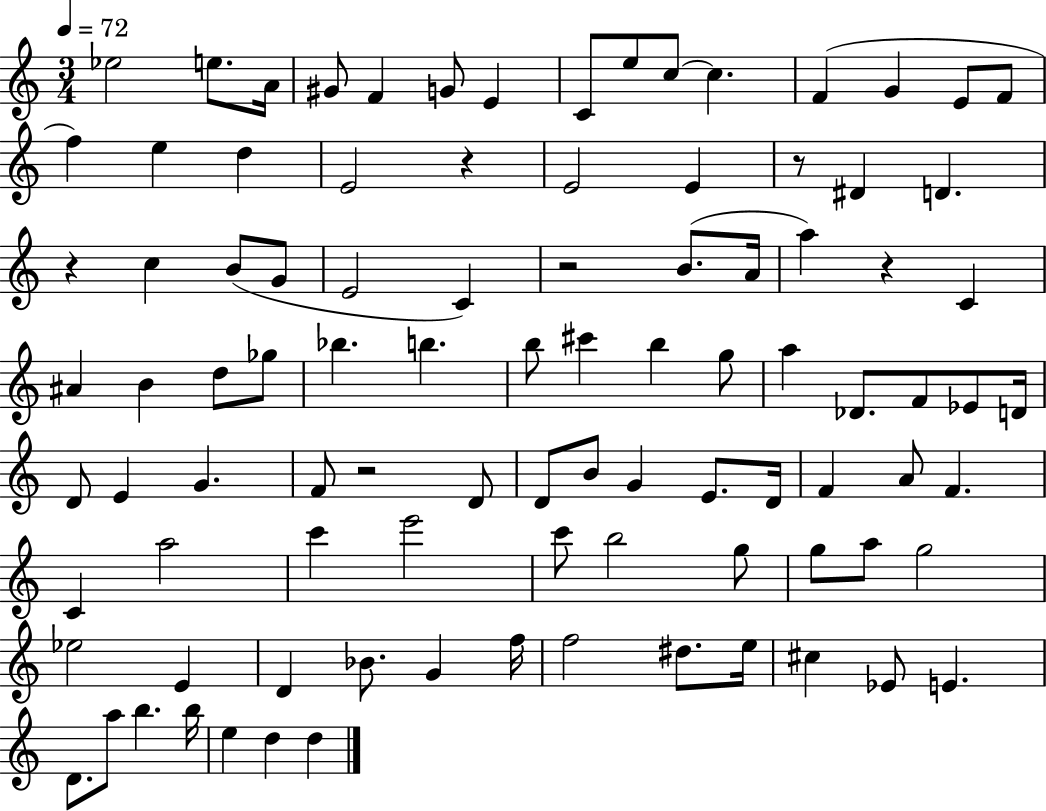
Eb5/h E5/e. A4/s G#4/e F4/q G4/e E4/q C4/e E5/e C5/e C5/q. F4/q G4/q E4/e F4/e F5/q E5/q D5/q E4/h R/q E4/h E4/q R/e D#4/q D4/q. R/q C5/q B4/e G4/e E4/h C4/q R/h B4/e. A4/s A5/q R/q C4/q A#4/q B4/q D5/e Gb5/e Bb5/q. B5/q. B5/e C#6/q B5/q G5/e A5/q Db4/e. F4/e Eb4/e D4/s D4/e E4/q G4/q. F4/e R/h D4/e D4/e B4/e G4/q E4/e. D4/s F4/q A4/e F4/q. C4/q A5/h C6/q E6/h C6/e B5/h G5/e G5/e A5/e G5/h Eb5/h E4/q D4/q Bb4/e. G4/q F5/s F5/h D#5/e. E5/s C#5/q Eb4/e E4/q. D4/e. A5/e B5/q. B5/s E5/q D5/q D5/q